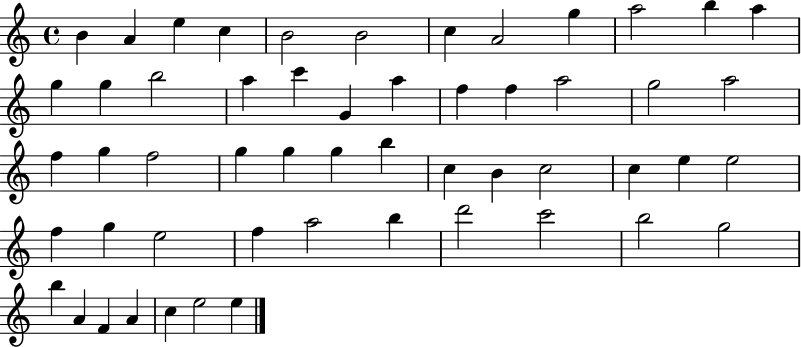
{
  \clef treble
  \time 4/4
  \defaultTimeSignature
  \key c \major
  b'4 a'4 e''4 c''4 | b'2 b'2 | c''4 a'2 g''4 | a''2 b''4 a''4 | \break g''4 g''4 b''2 | a''4 c'''4 g'4 a''4 | f''4 f''4 a''2 | g''2 a''2 | \break f''4 g''4 f''2 | g''4 g''4 g''4 b''4 | c''4 b'4 c''2 | c''4 e''4 e''2 | \break f''4 g''4 e''2 | f''4 a''2 b''4 | d'''2 c'''2 | b''2 g''2 | \break b''4 a'4 f'4 a'4 | c''4 e''2 e''4 | \bar "|."
}